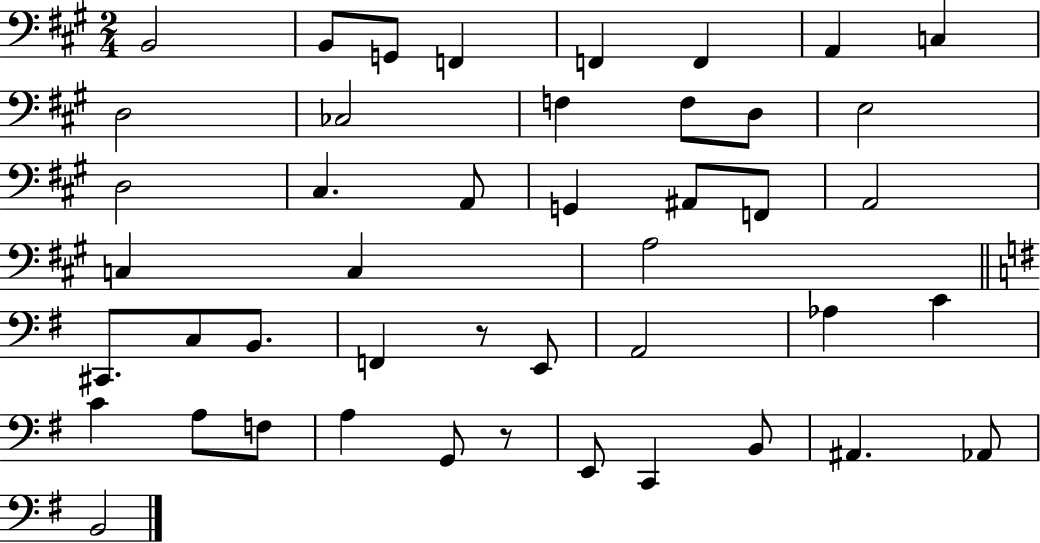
{
  \clef bass
  \numericTimeSignature
  \time 2/4
  \key a \major
  b,2 | b,8 g,8 f,4 | f,4 f,4 | a,4 c4 | \break d2 | ces2 | f4 f8 d8 | e2 | \break d2 | cis4. a,8 | g,4 ais,8 f,8 | a,2 | \break c4 c4 | a2 | \bar "||" \break \key g \major cis,8. c8 b,8. | f,4 r8 e,8 | a,2 | aes4 c'4 | \break c'4 a8 f8 | a4 g,8 r8 | e,8 c,4 b,8 | ais,4. aes,8 | \break b,2 | \bar "|."
}